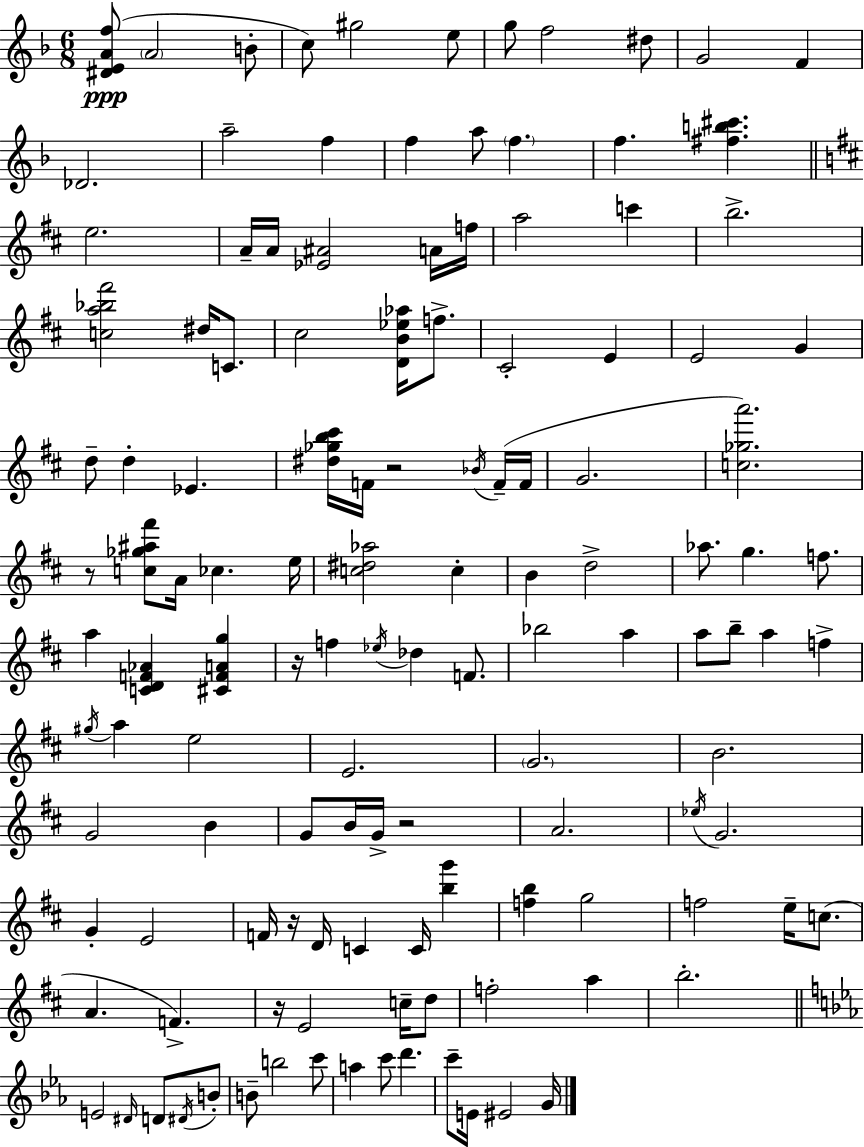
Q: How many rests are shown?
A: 6